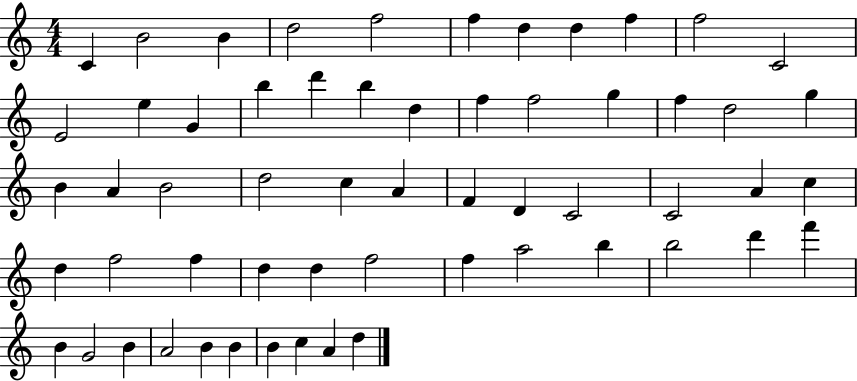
C4/q B4/h B4/q D5/h F5/h F5/q D5/q D5/q F5/q F5/h C4/h E4/h E5/q G4/q B5/q D6/q B5/q D5/q F5/q F5/h G5/q F5/q D5/h G5/q B4/q A4/q B4/h D5/h C5/q A4/q F4/q D4/q C4/h C4/h A4/q C5/q D5/q F5/h F5/q D5/q D5/q F5/h F5/q A5/h B5/q B5/h D6/q F6/q B4/q G4/h B4/q A4/h B4/q B4/q B4/q C5/q A4/q D5/q